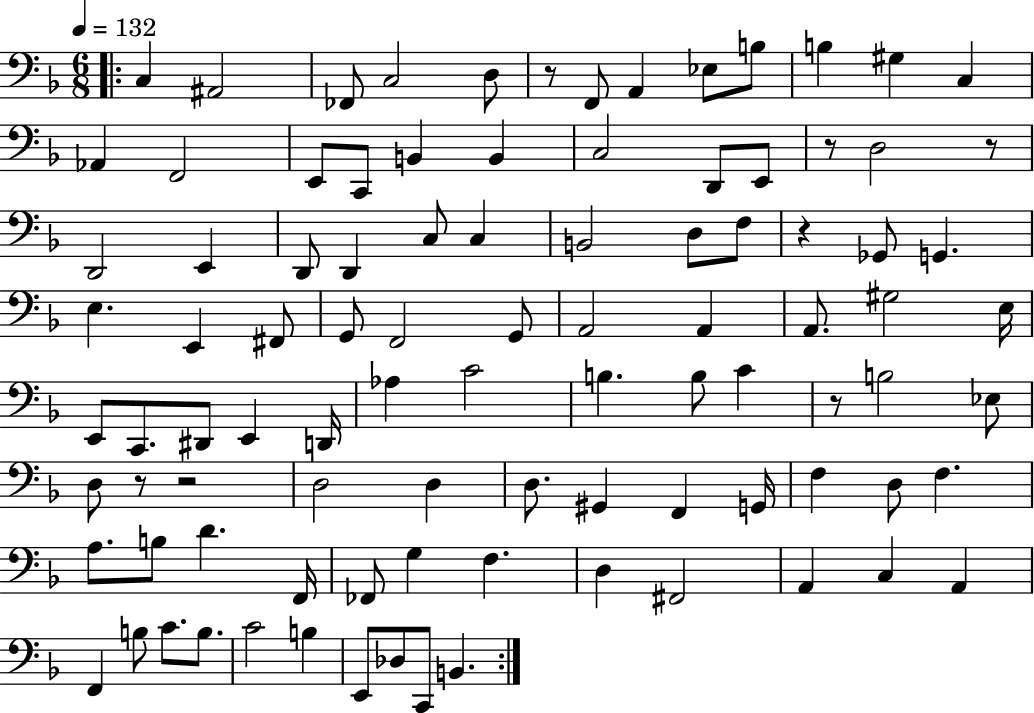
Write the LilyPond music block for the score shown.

{
  \clef bass
  \numericTimeSignature
  \time 6/8
  \key f \major
  \tempo 4 = 132
  \repeat volta 2 { \bar ".|:" c4 ais,2 | fes,8 c2 d8 | r8 f,8 a,4 ees8 b8 | b4 gis4 c4 | \break aes,4 f,2 | e,8 c,8 b,4 b,4 | c2 d,8 e,8 | r8 d2 r8 | \break d,2 e,4 | d,8 d,4 c8 c4 | b,2 d8 f8 | r4 ges,8 g,4. | \break e4. e,4 fis,8 | g,8 f,2 g,8 | a,2 a,4 | a,8. gis2 e16 | \break e,8 c,8. dis,8 e,4 d,16 | aes4 c'2 | b4. b8 c'4 | r8 b2 ees8 | \break d8 r8 r2 | d2 d4 | d8. gis,4 f,4 g,16 | f4 d8 f4. | \break a8. b8 d'4. f,16 | fes,8 g4 f4. | d4 fis,2 | a,4 c4 a,4 | \break f,4 b8 c'8. b8. | c'2 b4 | e,8 des8 c,8 b,4. | }
}